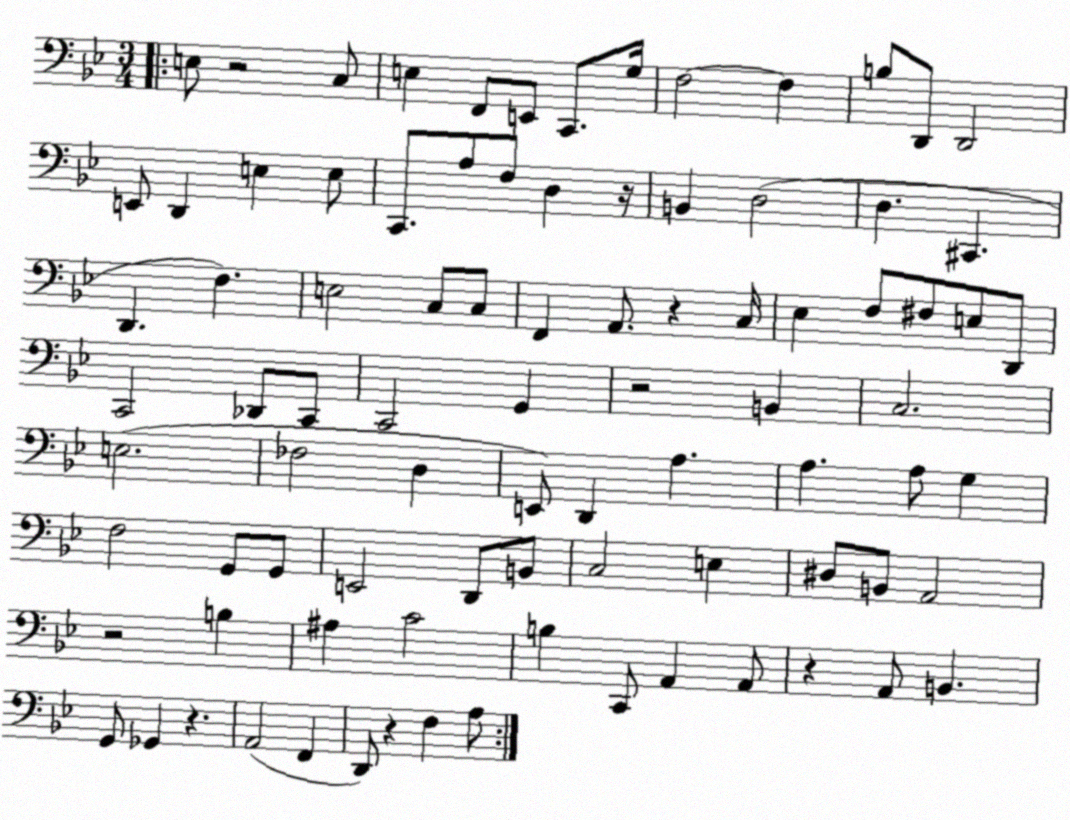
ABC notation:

X:1
T:
M:3/4
L:1/8
K:Bb clef=bass
|: =E, z4 C, | =E,2 F,, =E,, C,,3/2 G,/2 | F,4- F,2 | =B, D,, D,,4 |
=E,, D,,2 =E,2 =E, | C,,3/2 A, F, D,2 z/2 | =B,,2 (D,4 | D,3 ^C,,3 |
D,,3 F,3) | =E,4 C, C, | F,,2 A,,3/2 z2 C,/2 | E,2 F, ^F, =E, D,, |
C,,4 _D,, C,, | C,,4 G,,2 | z4 =B,,2 | C,6 |
(=E,6 | _F,4 D,2 | =E,,) D,,2 A,3 | A,3 A, G,2 |
F,4 G,, G,, | =E,,4 D,, =B,, | C,4 =E,2 | ^D, =B,, A,,4 |
z4 =B,2 | ^A,2 C4 | =B,2 C,, A,,2 A,, | z2 A,, =B,,3 |
G,, _G,,2 z3 | (A,,4 F,,2 | D,,) z2 F,2 A, :|